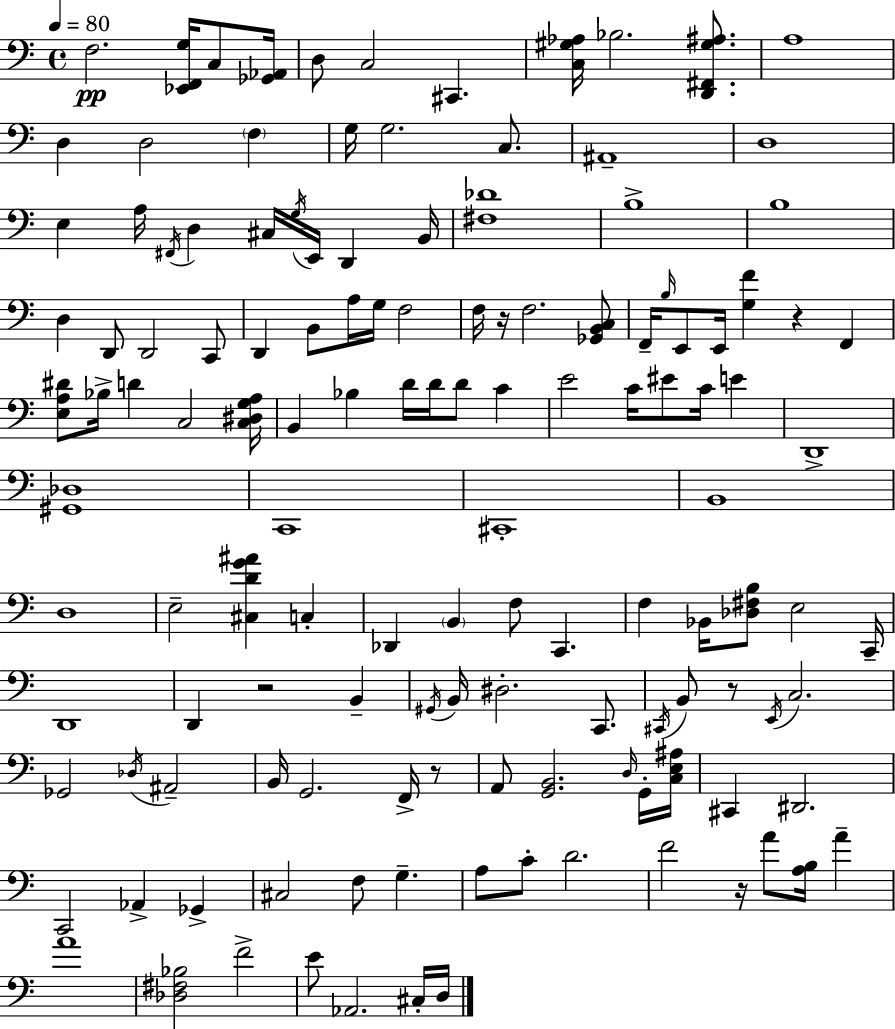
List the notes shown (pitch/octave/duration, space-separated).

F3/h. [Eb2,F2,G3]/s C3/e [Gb2,Ab2]/s D3/e C3/h C#2/q. [C3,G#3,Ab3]/s Bb3/h. [D2,F#2,G#3,A#3]/e. A3/w D3/q D3/h F3/q G3/s G3/h. C3/e. A#2/w D3/w E3/q A3/s {F#2/s} D3/q C#3/s {G3/s} E2/s D2/q B2/s [F#3,Db4]/w B3/w B3/w D3/q D2/e D2/h C2/e D2/q B2/e A3/s G3/s F3/h F3/s R/s F3/h. [Gb2,B2,C3]/e F2/s {B3/s} E2/e E2/s [G3,F4]/q R/q F2/q [E3,A3,D#4]/e Bb3/s D4/q C3/h [C3,D#3,G3,A3]/s B2/q Bb3/q D4/s D4/s D4/e C4/q E4/h C4/s E#4/e C4/s E4/q D2/w [G#2,Db3]/w C2/w C#2/w B2/w D3/w E3/h [C#3,D4,G4,A#4]/q C3/q Db2/q B2/q F3/e C2/q. F3/q Bb2/s [Db3,F#3,B3]/e E3/h C2/s D2/w D2/q R/h B2/q {G#2/s} B2/s D#3/h. C2/e. {C#2/s} B2/e R/e {E2/s} C3/h. Gb2/h {Db3/s} A#2/h B2/s G2/h. F2/s R/e A2/e [G2,B2]/h. {D3/s} G2/s [C3,E3,A#3]/s C#2/q D#2/h. C2/h Ab2/q Gb2/q C#3/h F3/e G3/q. A3/e C4/e D4/h. F4/h R/s A4/e [A3,B3]/s A4/q A4/w [Db3,F#3,Bb3]/h F4/h E4/e Ab2/h. C#3/s D3/s